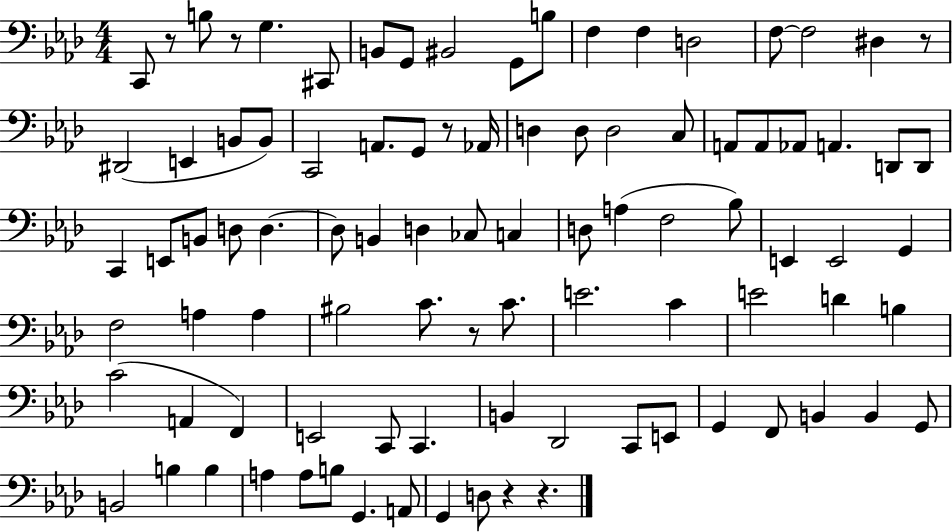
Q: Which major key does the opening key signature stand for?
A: Ab major